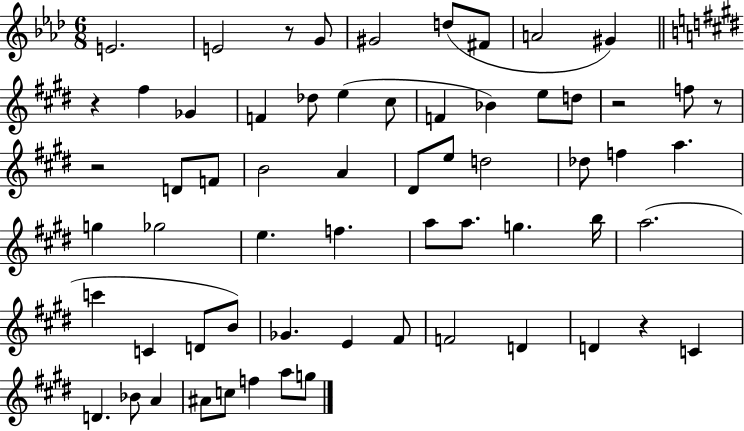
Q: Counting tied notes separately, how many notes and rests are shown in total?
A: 63